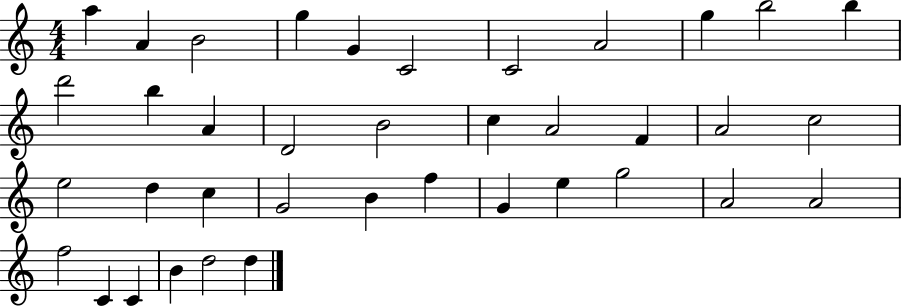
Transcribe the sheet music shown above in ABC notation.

X:1
T:
M:4/4
L:1/8
K:C
a2 A2 B4 | g2 G2 C4 | C4 A4 | g2 b4 b2 |
d'4 b2 A2 | D4 B4 | c2 A4 F2 | A4 c4 |
e4 d2 c2 | G4 B2 f2 | G2 e2 g4 | A4 A4 |
f4 C2 C2 | B2 d4 d2 |]